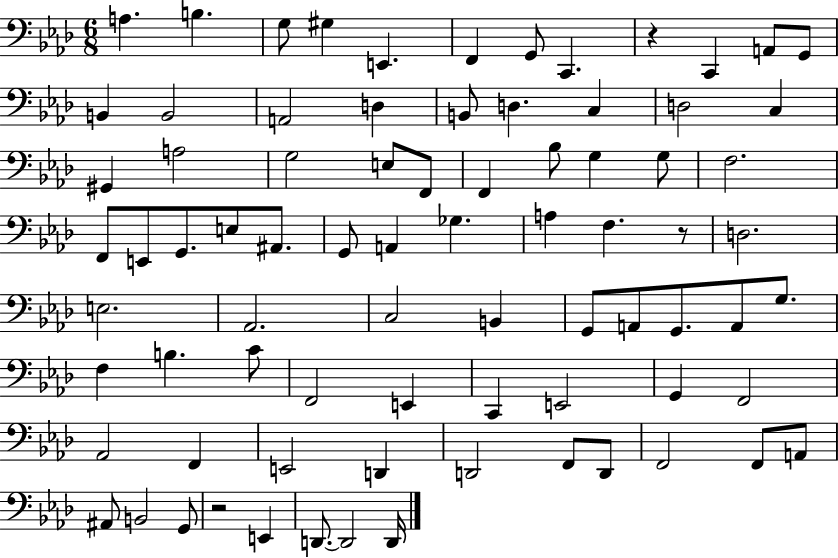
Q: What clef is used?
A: bass